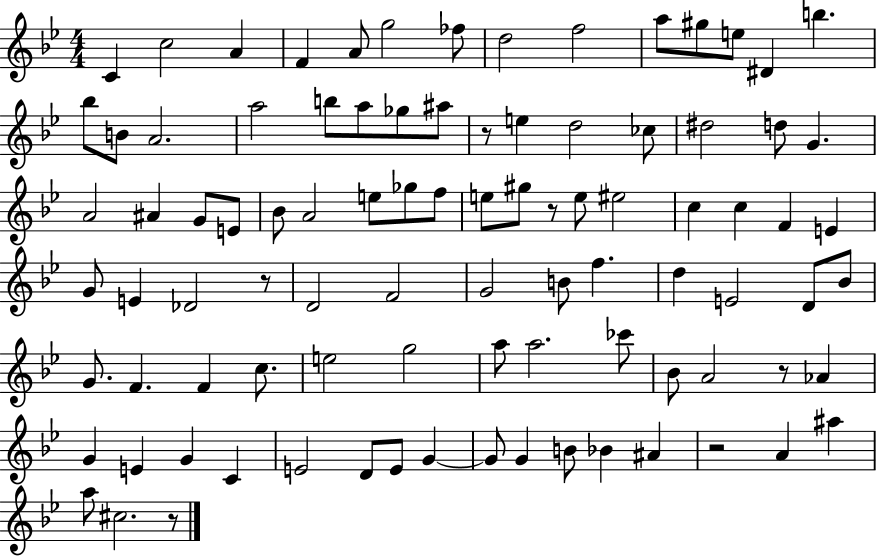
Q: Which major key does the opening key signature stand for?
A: Bb major